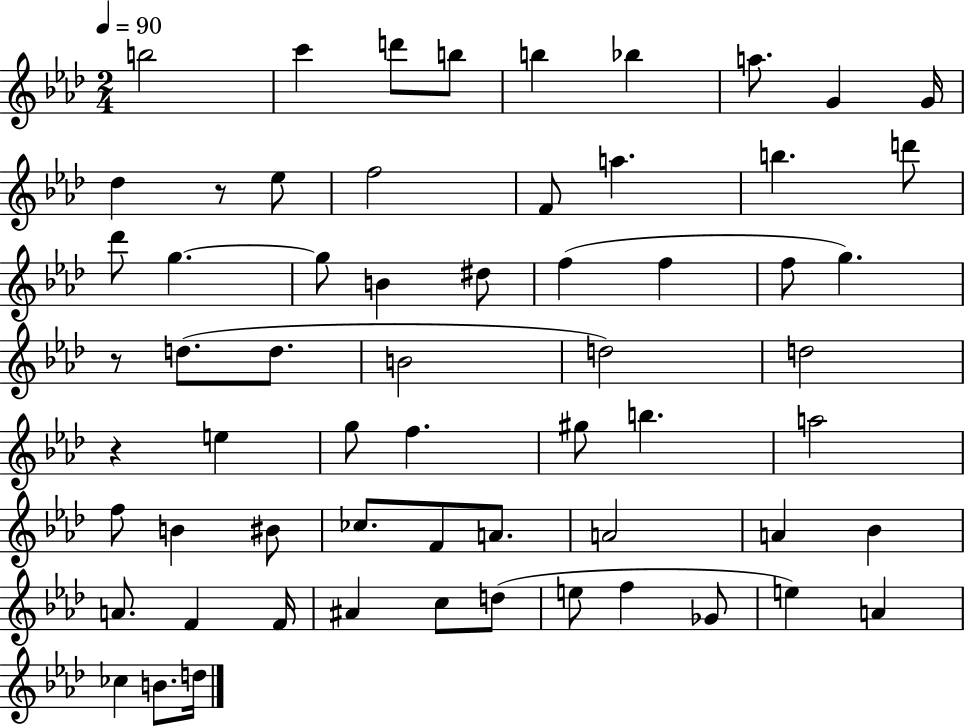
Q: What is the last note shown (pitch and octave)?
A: D5